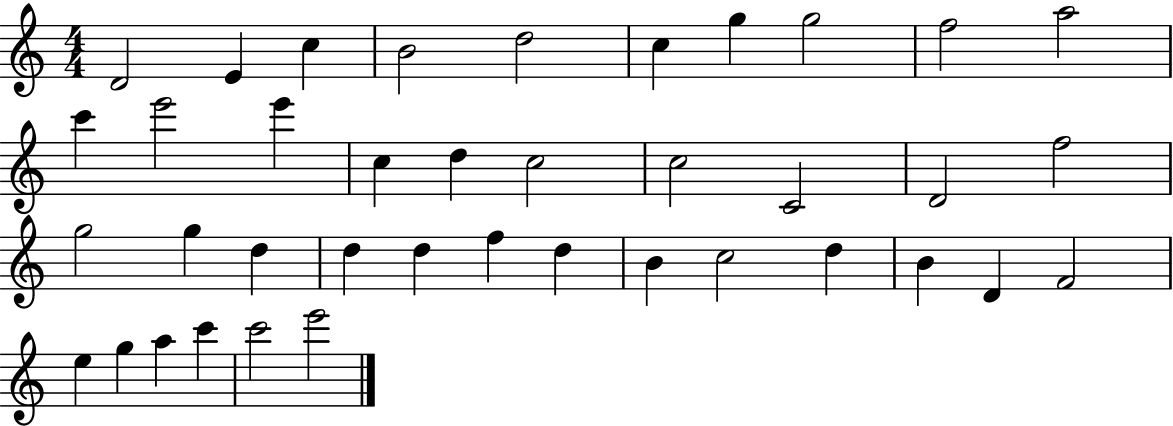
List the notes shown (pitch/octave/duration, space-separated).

D4/h E4/q C5/q B4/h D5/h C5/q G5/q G5/h F5/h A5/h C6/q E6/h E6/q C5/q D5/q C5/h C5/h C4/h D4/h F5/h G5/h G5/q D5/q D5/q D5/q F5/q D5/q B4/q C5/h D5/q B4/q D4/q F4/h E5/q G5/q A5/q C6/q C6/h E6/h